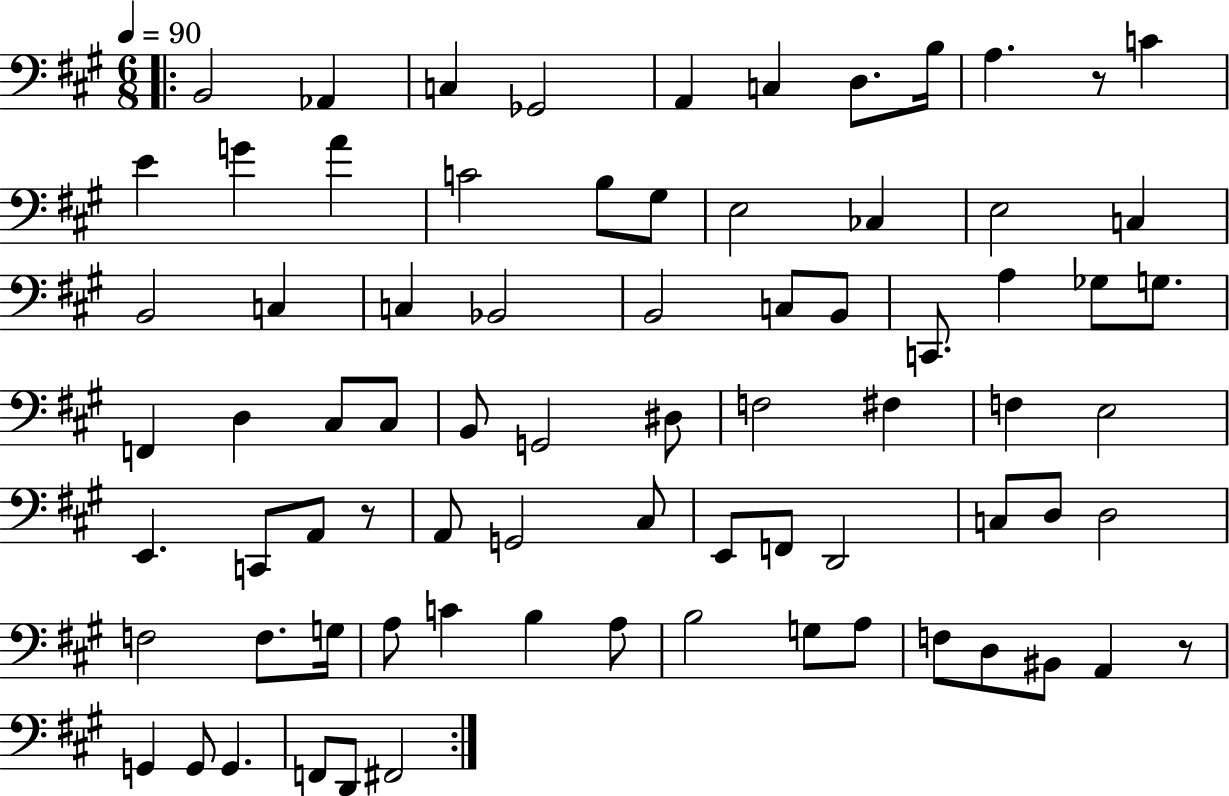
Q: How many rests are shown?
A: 3